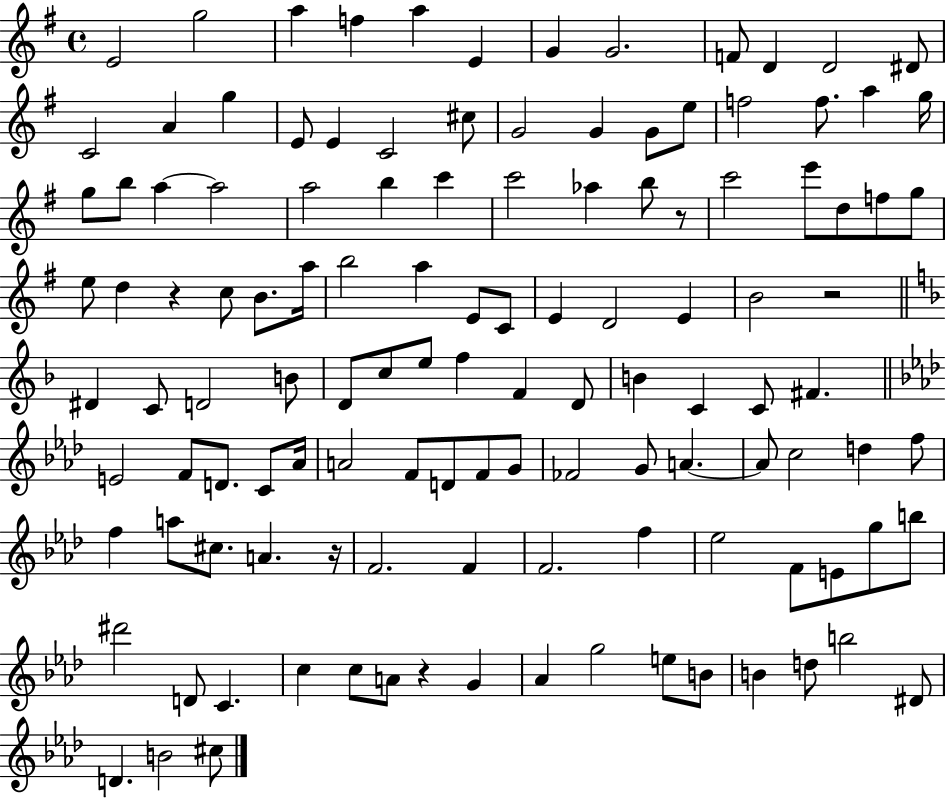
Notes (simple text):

E4/h G5/h A5/q F5/q A5/q E4/q G4/q G4/h. F4/e D4/q D4/h D#4/e C4/h A4/q G5/q E4/e E4/q C4/h C#5/e G4/h G4/q G4/e E5/e F5/h F5/e. A5/q G5/s G5/e B5/e A5/q A5/h A5/h B5/q C6/q C6/h Ab5/q B5/e R/e C6/h E6/e D5/e F5/e G5/e E5/e D5/q R/q C5/e B4/e. A5/s B5/h A5/q E4/e C4/e E4/q D4/h E4/q B4/h R/h D#4/q C4/e D4/h B4/e D4/e C5/e E5/e F5/q F4/q D4/e B4/q C4/q C4/e F#4/q. E4/h F4/e D4/e. C4/e Ab4/s A4/h F4/e D4/e F4/e G4/e Fb4/h G4/e A4/q. A4/e C5/h D5/q F5/e F5/q A5/e C#5/e. A4/q. R/s F4/h. F4/q F4/h. F5/q Eb5/h F4/e E4/e G5/e B5/e D#6/h D4/e C4/q. C5/q C5/e A4/e R/q G4/q Ab4/q G5/h E5/e B4/e B4/q D5/e B5/h D#4/e D4/q. B4/h C#5/e